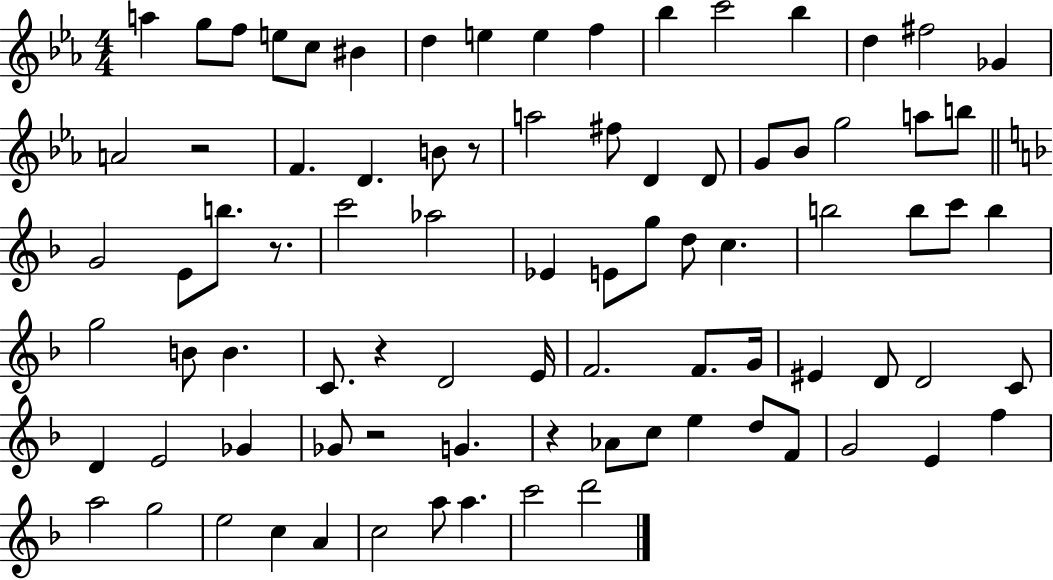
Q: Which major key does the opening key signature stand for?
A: Eb major